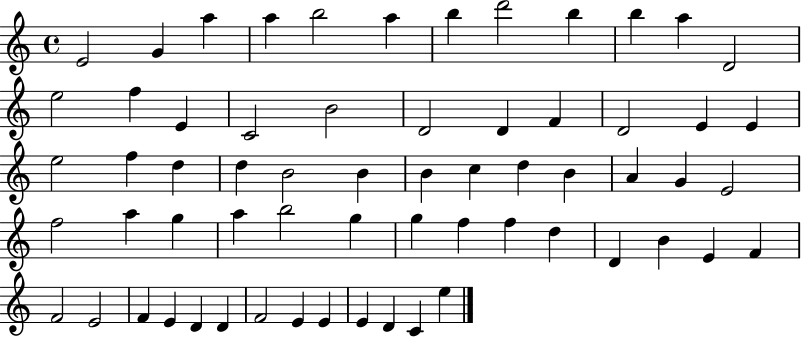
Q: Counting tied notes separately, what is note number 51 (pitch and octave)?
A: F4